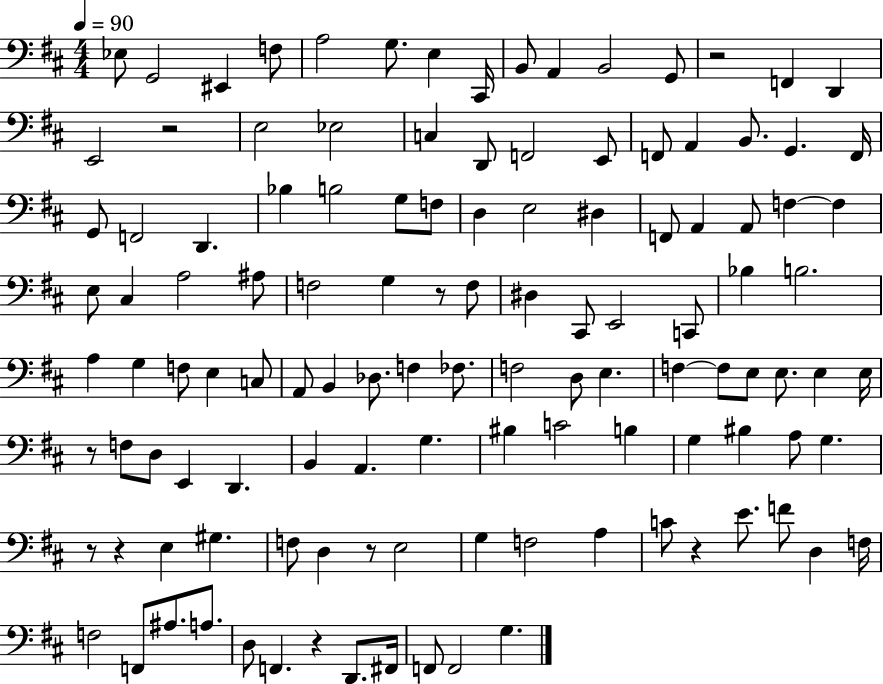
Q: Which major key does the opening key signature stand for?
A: D major